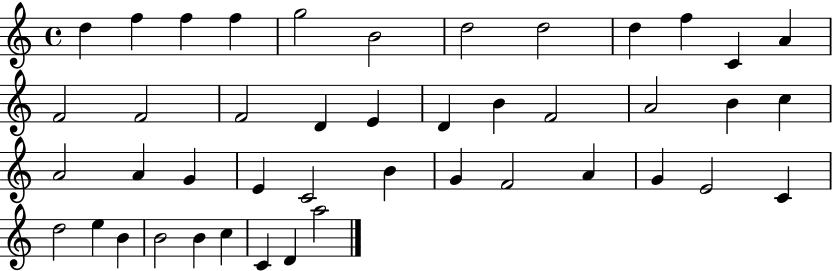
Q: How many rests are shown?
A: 0